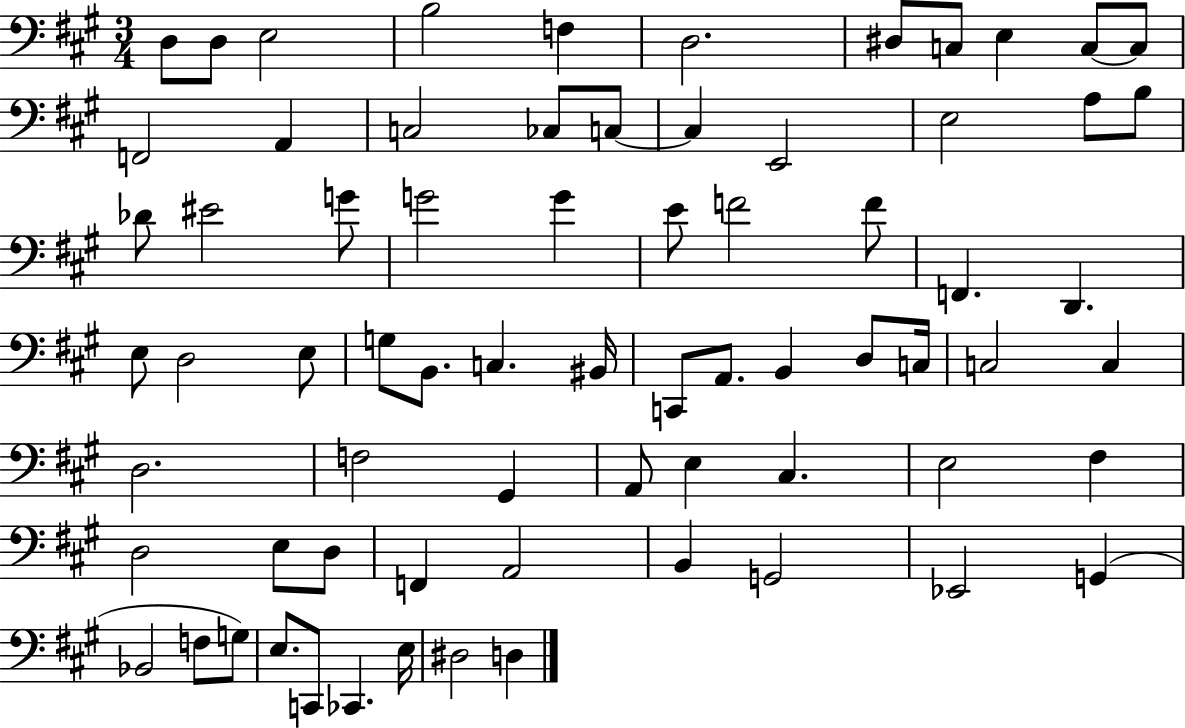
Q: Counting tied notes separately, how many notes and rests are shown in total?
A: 71